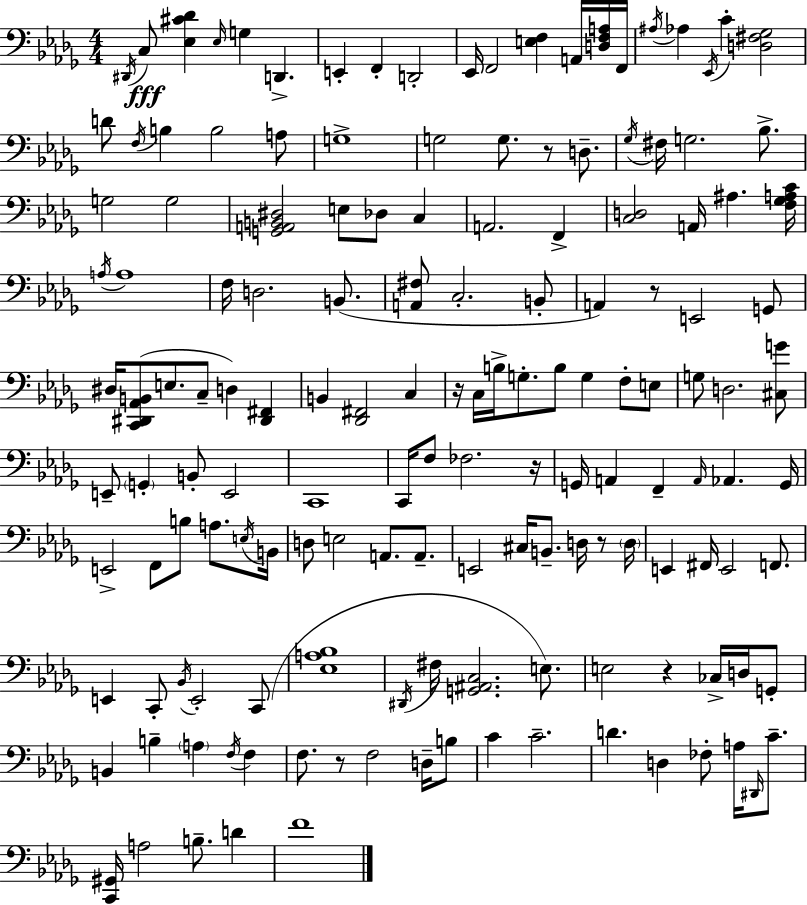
{
  \clef bass
  \numericTimeSignature
  \time 4/4
  \key bes \minor
  \acciaccatura { dis,16 }\fff c8 <ees cis' des'>4 \grace { ees16 } g4 d,4.-> | e,4-. f,4-. d,2-. | ees,16 f,2 <e f>4 a,16 <d f a>16 f,16 | \acciaccatura { ais16 } aes4 \acciaccatura { ees,16 } c'4-. <d fis ges>2 | \break d'8 \acciaccatura { f16 } b4 b2 a8 | g1-> | g2 g8. r8 d8.-- | \acciaccatura { ges16 } fis16 g2. bes8.-> | \break g2 g2 | <g, a, b, dis>2 e8 des8 c4 | a,2. f,4-> | <c d>2 a,16 ais4. <f ges a c'>16 | \break \acciaccatura { a16 } a1 | f16 d2. b,8.( | <a, fis>8 c2.-. b,8-. | a,4) r8 e,2 g,8 | \break dis16 <c, dis, aes, b,>8( e8. c8-- d4) <dis, fis,>4 | b,4 <des, fis,>2 c4 | r16 c16 b16-> g8.-. b8 g4 f8-. e8 | g8 d2. <cis g'>8 | \break e,8-- \parenthesize g,4-. b,8-. e,2 | c,1 | c,16 f8 fes2. r16 | g,16 a,4 f,4-- \grace { a,16 } aes,4. g,16 | \break e,2-> f,8 b8 a8. \acciaccatura { e16 } b,16 | d8 e2 a,8. a,8.-- | e,2 cis16 b,8.-- d16 r8 \parenthesize d16 | e,4 fis,16 e,2 f,8. | \break e,4 c,8-. \acciaccatura { bes,16 } e,2-. c,8( | <ees a bes>1 | \acciaccatura { dis,16 } fis16 <g, ais, c>2. e8.) | e2 r4 ces16-> d16 g,8-. | \break b,4 b4-- \parenthesize a4 \acciaccatura { f16 } f4 | f8. r8 f2 d16-- b8 | c'4 c'2.-- | d'4. d4 fes8-. a16 \grace { dis,16 } c'8.-- | \break <c, gis,>16 a2 b8.-- d'4 | f'1 | \bar "|."
}